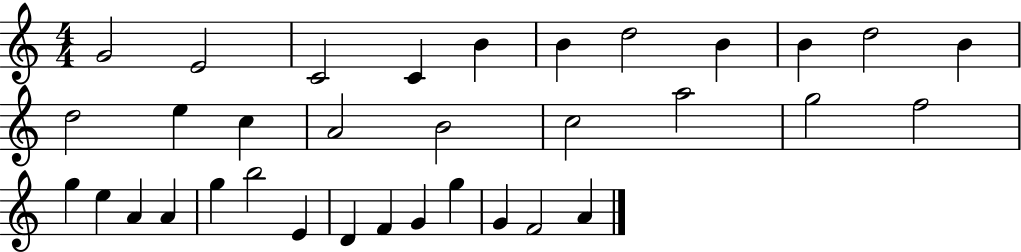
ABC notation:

X:1
T:
M:4/4
L:1/8
K:C
G4 E4 | C4 C2 B2 | B2 d4 B2 | B2 d4 B2 |
d4 e2 c2 | A4 B4 | c4 a4 | g4 f4 |
g2 e2 A2 A2 | g2 b4 E2 | D2 F2 G2 g2 | G2 F4 A2 |]